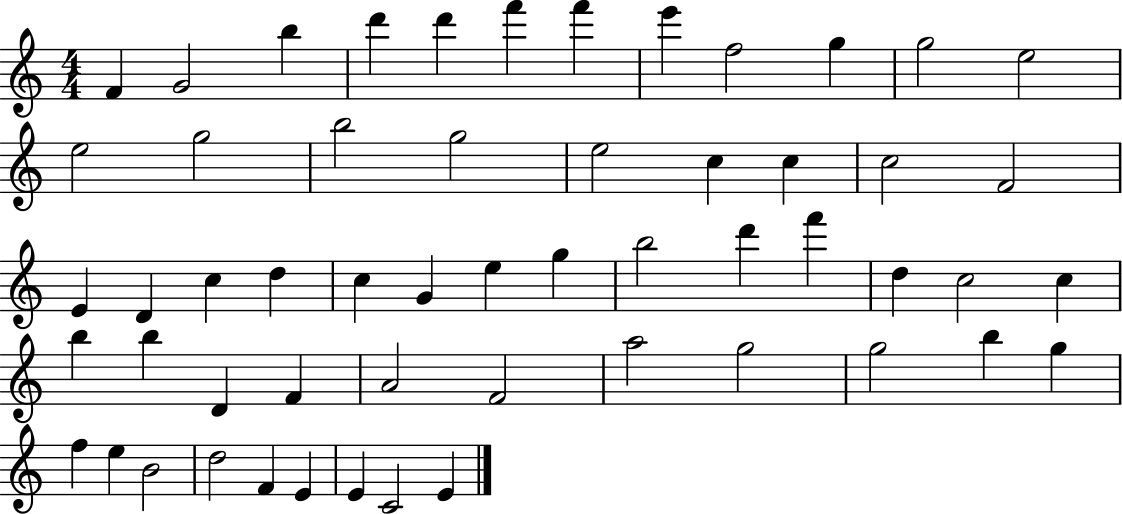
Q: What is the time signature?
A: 4/4